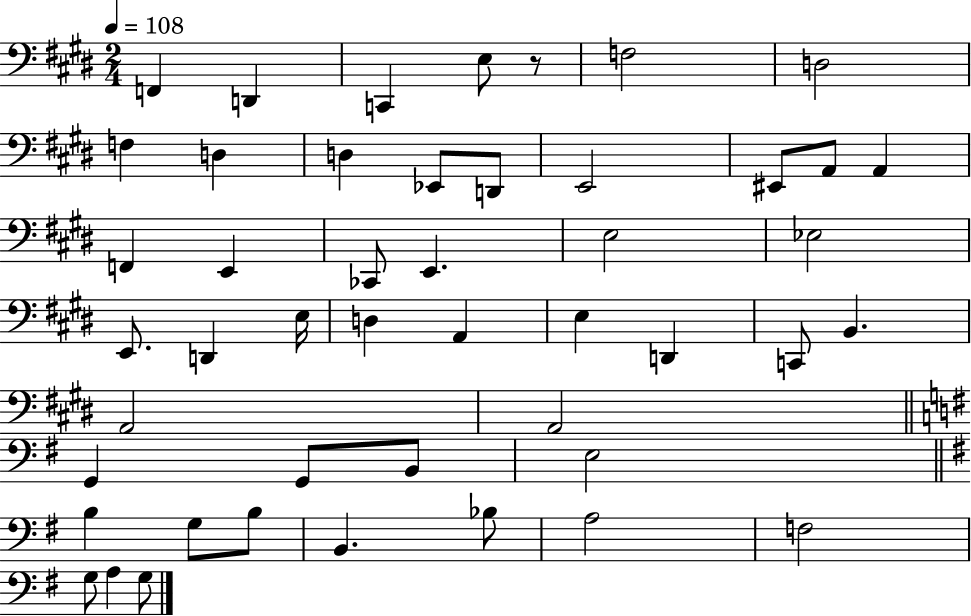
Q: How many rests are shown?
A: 1